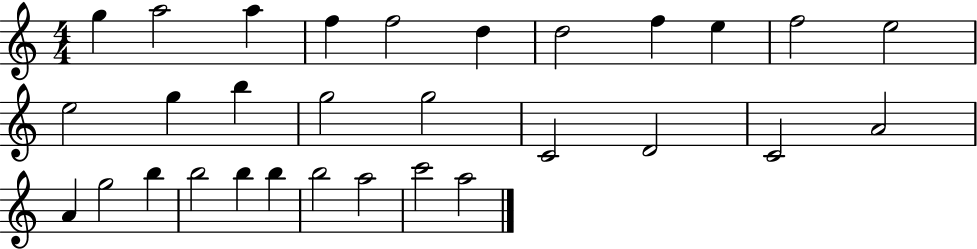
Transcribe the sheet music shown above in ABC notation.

X:1
T:
M:4/4
L:1/8
K:C
g2 a4 a2 | f2 f4 d2 | d4 f2 e2 | f4 e4 |
e4 g2 b2 | g4 g4 | C4 D4 | C4 A4 |
A2 g4 b2 | b4 b2 b2 | b4 a4 | c'4 a4 |]